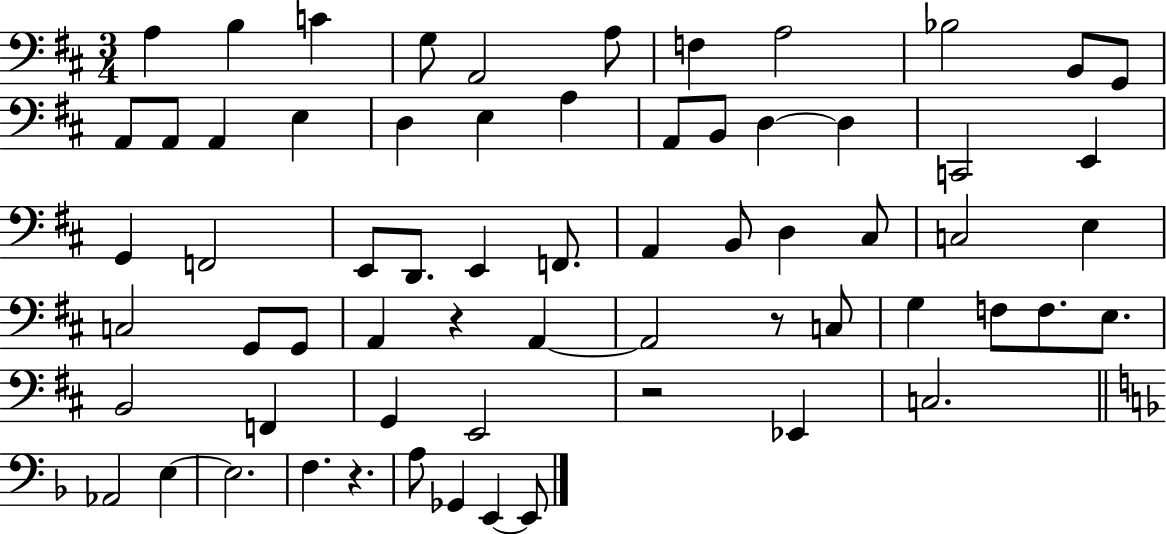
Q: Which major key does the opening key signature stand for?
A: D major